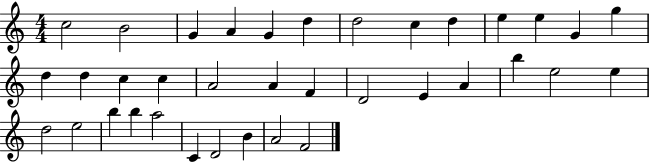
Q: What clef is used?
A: treble